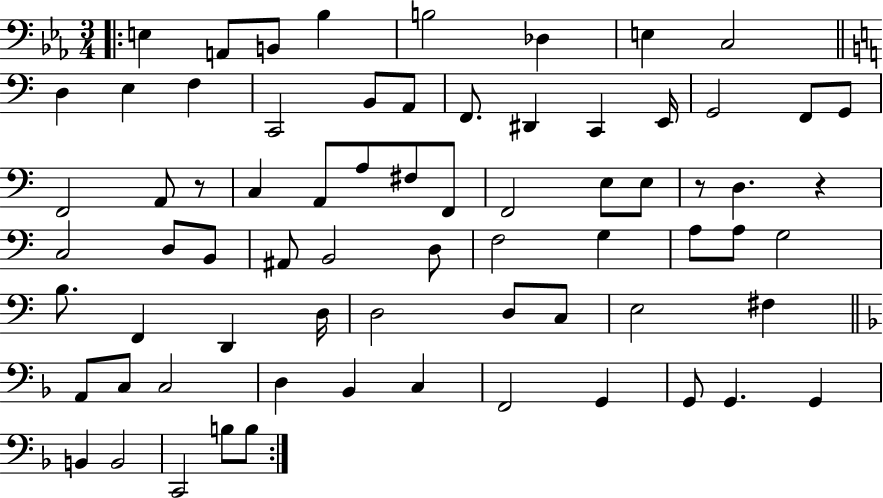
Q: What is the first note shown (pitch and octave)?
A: E3